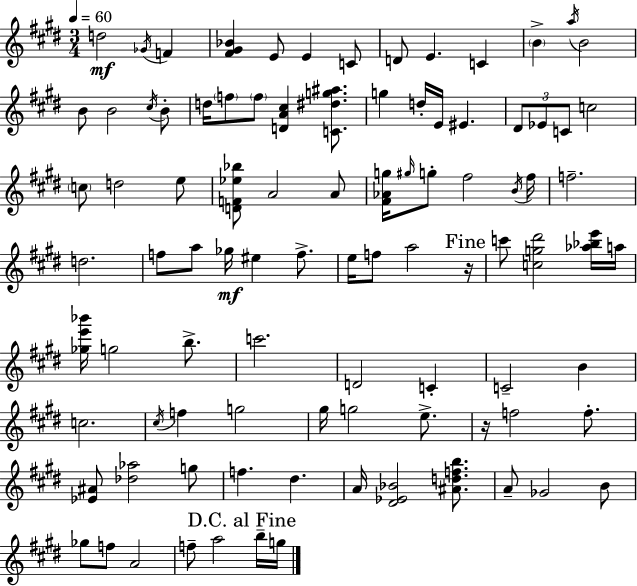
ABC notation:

X:1
T:
M:3/4
L:1/8
Q:1/4=60
K:E
!mf!=d4 {/_G/2} =F2 | [FG_B]2 E E2 =C | =D E3 =C2 | !accent!B2 {/a/2} B4 |
B B4 {/c/2} .B | =d/2 =f =f [=DAc]2 [=C^d=g^a]3/2 | =g2 .=d/2 E/2 ^E3 | (3D _E =C =c4 |
=c =d4 e | [=D=F_e_b] A4 A | [F_A=g]/2 {^g/2} .=g f4 {/B/2} f/2 | !tenuto!=f6 |
=d6 | =f a !mf!_g/2 ^e2 !accent!=f3/2 | e/2 =f a4 z/2 "^Fine"| =c' [=c=gd']4 [_a_be']/2 =a/2 |
[_ge'_b']/2 =g4 !accent!=b3/2 | =c'6 | =D4 .=C2 | !tenuto!=C4 B2 |
=c6 | {/c/2} =f2 =g4 | g/2 =g4 !accent!e3/2 | z/2 =f4 .=f3/2 |
[_E^A] [_d_a]4 =g | =f3 d3 | A/2 [D_E_B]4 [^A=d=f=b]3/2 | !tenuto!A _G4 B |
_g =f A4 | !tenuto!=f a4 !tenuto!b/2 =g/2 "^D.C. al Fine"|]